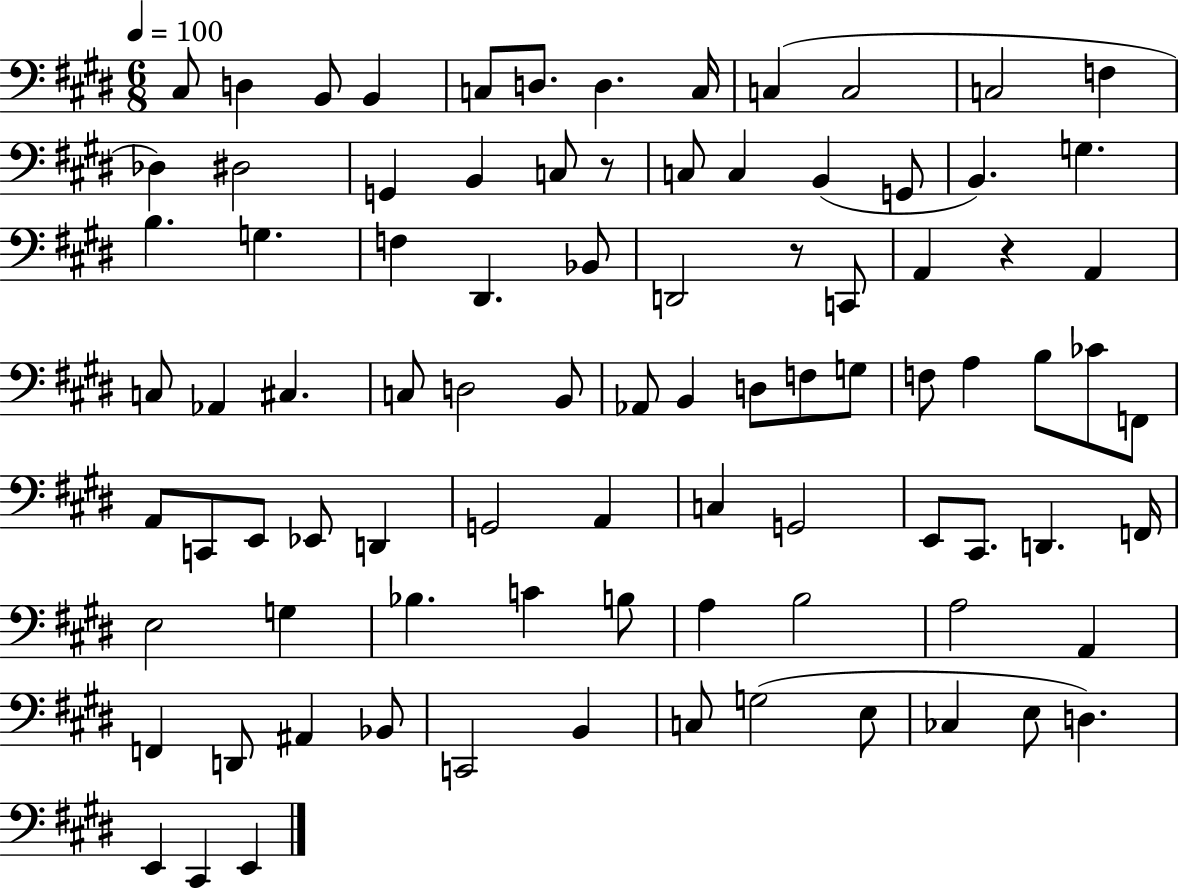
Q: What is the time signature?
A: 6/8